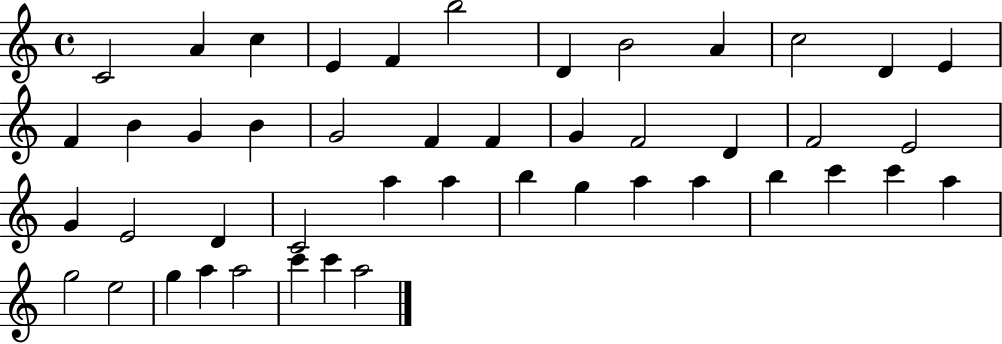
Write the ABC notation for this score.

X:1
T:
M:C
L:1/8
K:C
C4 A2 c2 | E2 F2 b4 | D2 B4 A2 | c4 D2 E2 |
F2 B2 G2 B2 | G4 F2 F2 | G2 F4 D2 | F4 E4 |
G2 E4 D2 | C4 a2 a2 | b2 g2 a2 a2 | b2 c'2 c'2 a2 |
g4 e4 | g2 a2 a4 | c'2 c'2 a4 |]